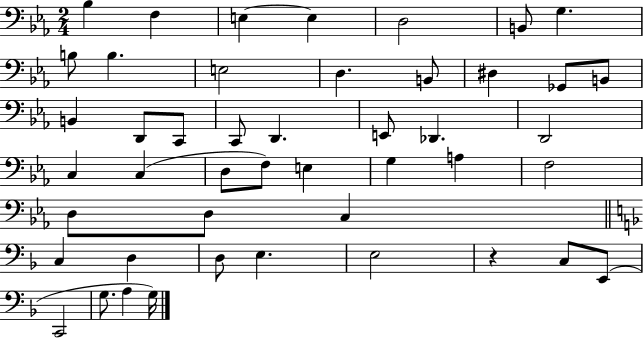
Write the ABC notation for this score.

X:1
T:
M:2/4
L:1/8
K:Eb clef=bass
B,2 F,2 | =E,2- =E,2 | D,4 | =B,, G,3 |
=B, =B,3 | =E,4 | D,3 =B,, | ^D,2 _G,, =B,, |
=B,,2 D,, C,, | C,, D,,3 | =E,, _D,,3 | D,,4 |
C,2 (C,2 | D, F,) =E,2 | G,2 =A,2 | F,4 |
D, D, C,2 ||
K:F clef=bass
C,2 D,2 | D, E,3 | E,4 | z2 C, (E,, |
C,,4 | G,3/2 A,2 G,/2) |]